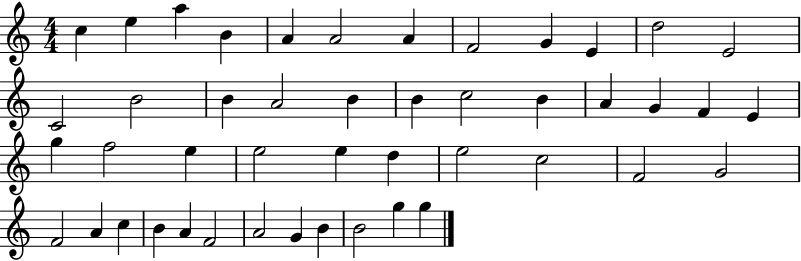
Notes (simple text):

C5/q E5/q A5/q B4/q A4/q A4/h A4/q F4/h G4/q E4/q D5/h E4/h C4/h B4/h B4/q A4/h B4/q B4/q C5/h B4/q A4/q G4/q F4/q E4/q G5/q F5/h E5/q E5/h E5/q D5/q E5/h C5/h F4/h G4/h F4/h A4/q C5/q B4/q A4/q F4/h A4/h G4/q B4/q B4/h G5/q G5/q